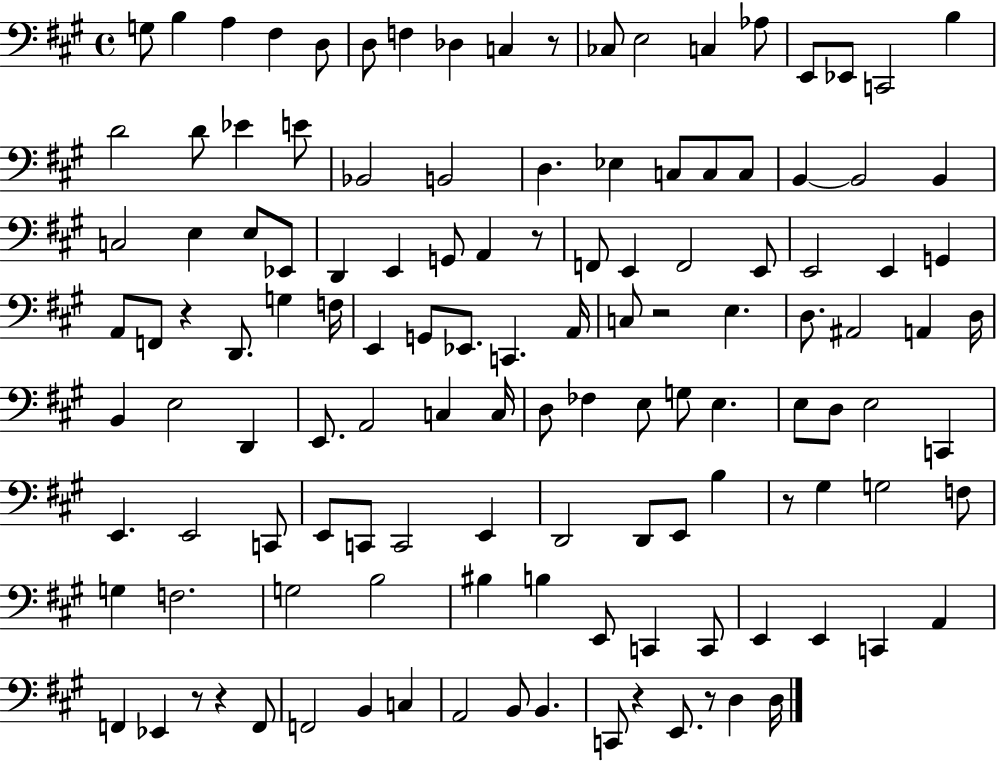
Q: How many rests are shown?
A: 9